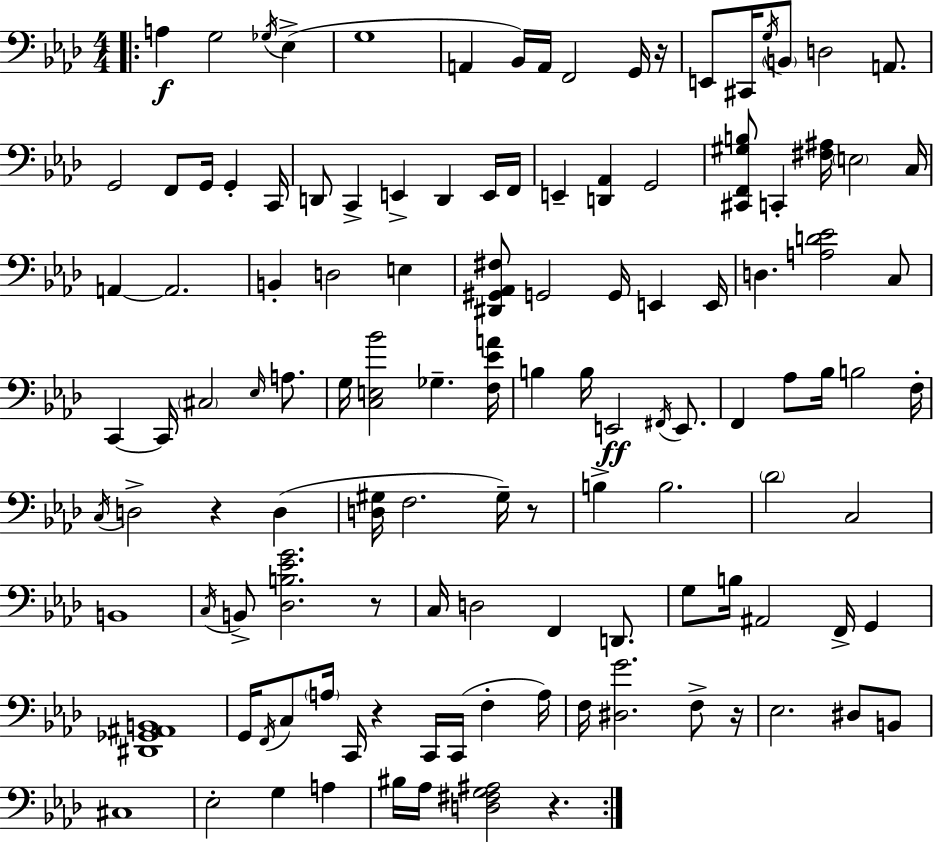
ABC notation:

X:1
T:
M:4/4
L:1/8
K:Fm clef=bass
|: !f!=A,2 G,4 {/_G,/2} (!accent!E,2 | G,8 | =A,,2 B,,/2) =A,,/2 F,,4 G,,/2 z/2 | =E,, ^C,,/2 {/G,/2} =B,, =D,4 =A,,3/2 |
G,,4 F,, G,,/2 .G,,2 C,,/2 | =D,, !accent!C,,2 !accent!=E,,2 =D,,2 =E,,/2 F,,/2 | !tenuto!=E,,2 [=D,,A,,]2 G,,4 | [^C,,F,,^G,=B,] .=C,,2 [^F,^A,]/2 =E,4 =C,/2 |
=A,,2- =A,,6 | .=B,,2 =D,4 =E,2 | [^D,,^G,,A,,^F,] =G,,4 =G,,/2 =E,,2 =E,,/2 | =D,3 [=A,=DE]4 C, |
C,,2- C,,/2 ^C,4 {E,/2} =A,3/2 | G,/2 [C,=E,B]4 !tenuto!_G,3 [F,_E=A]/2 | =B,2 =B,/2 !ff!=E,,4 {/^F,,/2} =E,,3/2 | F,,2 A, B,/2 =B,4 .F,/2 |
{/C,/2} !accent!=D,4 z2 (=D,2 | [=D,^G,]/2 F,6 !tenuto!^G,/2) z | !accent!=B,2 =B,6 | D4 C,4 |
=B,,8 | {/C,/2} !accent!=B,, [D,=B,EG]6 z | C,/2 =D,4 F,,2 =D,,3/2 | G, =B,/2 ^A,,4 !accent!F,,/2 G,,2 |
[^D,,_G,,^A,,=B,,]8 | G,,/2 {/F,,/2} C, =A,/2 C,,/2 z2 C,,/2 (C,,/2 .F,2 =A,/2) | F,/2 [^D,G]6 !accent!F, z/2 | E,6 ^D, =B,, |
^C,8 | .E,4 G,2 =A,2 | ^B,/2 A,/2 [=D,^F,G,^A,]4 z3 :|